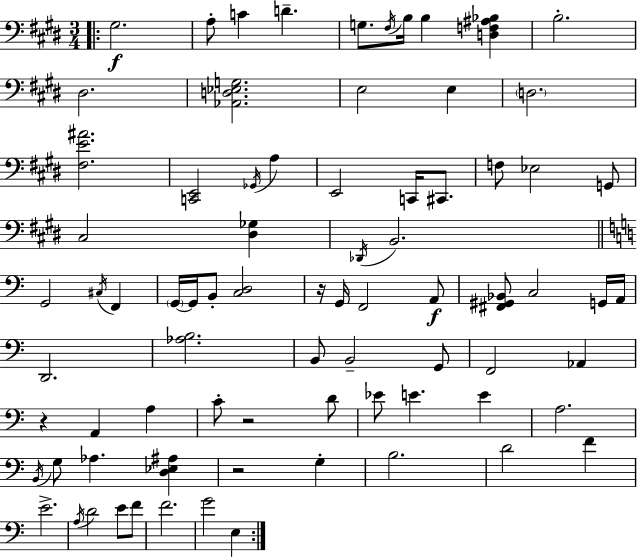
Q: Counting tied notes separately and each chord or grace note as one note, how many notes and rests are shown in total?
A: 78